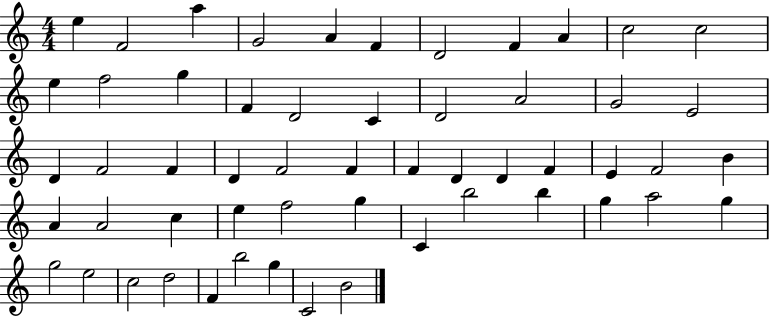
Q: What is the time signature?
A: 4/4